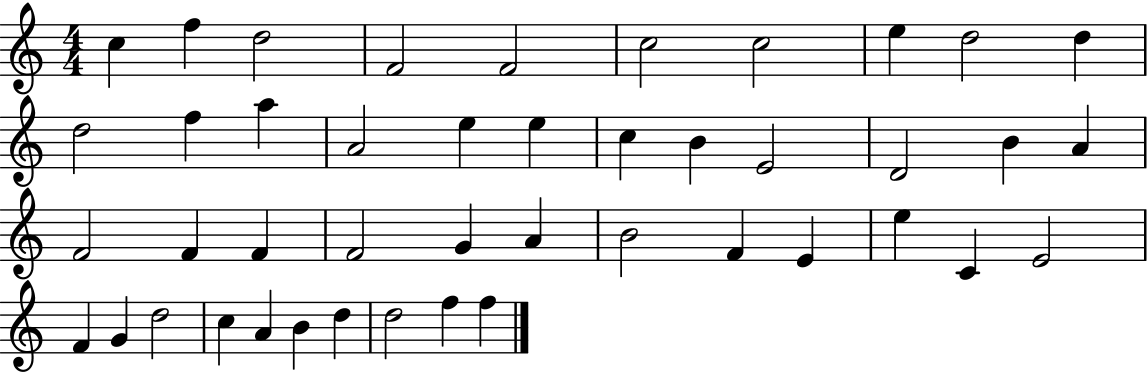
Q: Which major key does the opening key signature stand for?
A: C major